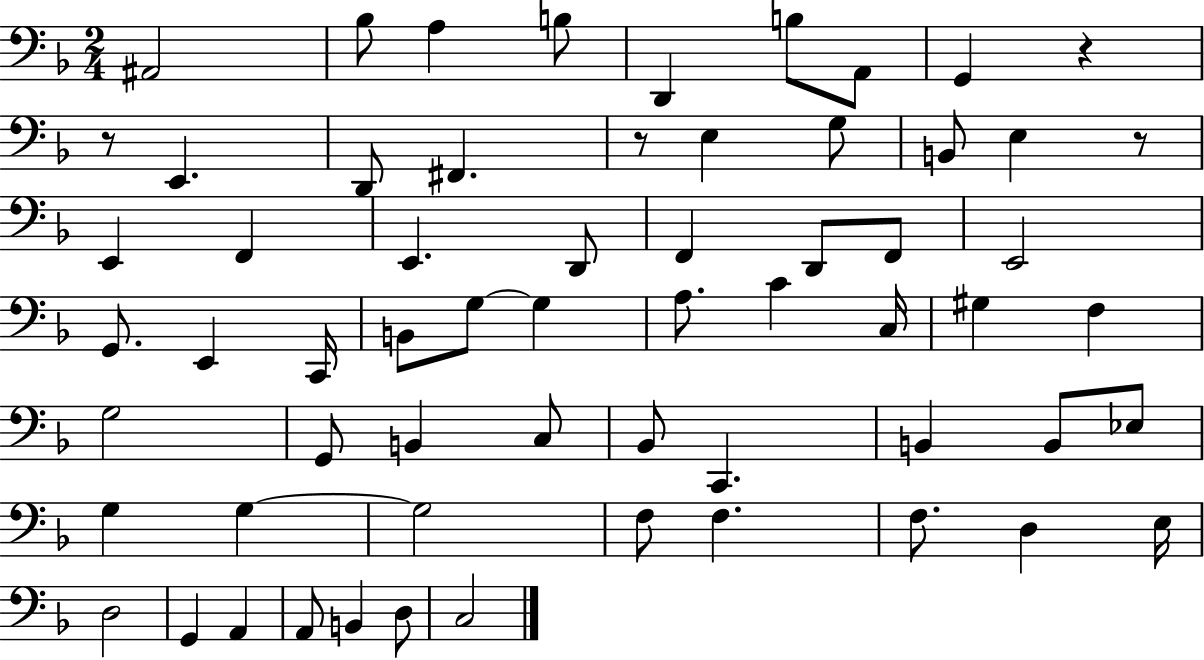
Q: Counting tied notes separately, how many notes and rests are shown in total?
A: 62